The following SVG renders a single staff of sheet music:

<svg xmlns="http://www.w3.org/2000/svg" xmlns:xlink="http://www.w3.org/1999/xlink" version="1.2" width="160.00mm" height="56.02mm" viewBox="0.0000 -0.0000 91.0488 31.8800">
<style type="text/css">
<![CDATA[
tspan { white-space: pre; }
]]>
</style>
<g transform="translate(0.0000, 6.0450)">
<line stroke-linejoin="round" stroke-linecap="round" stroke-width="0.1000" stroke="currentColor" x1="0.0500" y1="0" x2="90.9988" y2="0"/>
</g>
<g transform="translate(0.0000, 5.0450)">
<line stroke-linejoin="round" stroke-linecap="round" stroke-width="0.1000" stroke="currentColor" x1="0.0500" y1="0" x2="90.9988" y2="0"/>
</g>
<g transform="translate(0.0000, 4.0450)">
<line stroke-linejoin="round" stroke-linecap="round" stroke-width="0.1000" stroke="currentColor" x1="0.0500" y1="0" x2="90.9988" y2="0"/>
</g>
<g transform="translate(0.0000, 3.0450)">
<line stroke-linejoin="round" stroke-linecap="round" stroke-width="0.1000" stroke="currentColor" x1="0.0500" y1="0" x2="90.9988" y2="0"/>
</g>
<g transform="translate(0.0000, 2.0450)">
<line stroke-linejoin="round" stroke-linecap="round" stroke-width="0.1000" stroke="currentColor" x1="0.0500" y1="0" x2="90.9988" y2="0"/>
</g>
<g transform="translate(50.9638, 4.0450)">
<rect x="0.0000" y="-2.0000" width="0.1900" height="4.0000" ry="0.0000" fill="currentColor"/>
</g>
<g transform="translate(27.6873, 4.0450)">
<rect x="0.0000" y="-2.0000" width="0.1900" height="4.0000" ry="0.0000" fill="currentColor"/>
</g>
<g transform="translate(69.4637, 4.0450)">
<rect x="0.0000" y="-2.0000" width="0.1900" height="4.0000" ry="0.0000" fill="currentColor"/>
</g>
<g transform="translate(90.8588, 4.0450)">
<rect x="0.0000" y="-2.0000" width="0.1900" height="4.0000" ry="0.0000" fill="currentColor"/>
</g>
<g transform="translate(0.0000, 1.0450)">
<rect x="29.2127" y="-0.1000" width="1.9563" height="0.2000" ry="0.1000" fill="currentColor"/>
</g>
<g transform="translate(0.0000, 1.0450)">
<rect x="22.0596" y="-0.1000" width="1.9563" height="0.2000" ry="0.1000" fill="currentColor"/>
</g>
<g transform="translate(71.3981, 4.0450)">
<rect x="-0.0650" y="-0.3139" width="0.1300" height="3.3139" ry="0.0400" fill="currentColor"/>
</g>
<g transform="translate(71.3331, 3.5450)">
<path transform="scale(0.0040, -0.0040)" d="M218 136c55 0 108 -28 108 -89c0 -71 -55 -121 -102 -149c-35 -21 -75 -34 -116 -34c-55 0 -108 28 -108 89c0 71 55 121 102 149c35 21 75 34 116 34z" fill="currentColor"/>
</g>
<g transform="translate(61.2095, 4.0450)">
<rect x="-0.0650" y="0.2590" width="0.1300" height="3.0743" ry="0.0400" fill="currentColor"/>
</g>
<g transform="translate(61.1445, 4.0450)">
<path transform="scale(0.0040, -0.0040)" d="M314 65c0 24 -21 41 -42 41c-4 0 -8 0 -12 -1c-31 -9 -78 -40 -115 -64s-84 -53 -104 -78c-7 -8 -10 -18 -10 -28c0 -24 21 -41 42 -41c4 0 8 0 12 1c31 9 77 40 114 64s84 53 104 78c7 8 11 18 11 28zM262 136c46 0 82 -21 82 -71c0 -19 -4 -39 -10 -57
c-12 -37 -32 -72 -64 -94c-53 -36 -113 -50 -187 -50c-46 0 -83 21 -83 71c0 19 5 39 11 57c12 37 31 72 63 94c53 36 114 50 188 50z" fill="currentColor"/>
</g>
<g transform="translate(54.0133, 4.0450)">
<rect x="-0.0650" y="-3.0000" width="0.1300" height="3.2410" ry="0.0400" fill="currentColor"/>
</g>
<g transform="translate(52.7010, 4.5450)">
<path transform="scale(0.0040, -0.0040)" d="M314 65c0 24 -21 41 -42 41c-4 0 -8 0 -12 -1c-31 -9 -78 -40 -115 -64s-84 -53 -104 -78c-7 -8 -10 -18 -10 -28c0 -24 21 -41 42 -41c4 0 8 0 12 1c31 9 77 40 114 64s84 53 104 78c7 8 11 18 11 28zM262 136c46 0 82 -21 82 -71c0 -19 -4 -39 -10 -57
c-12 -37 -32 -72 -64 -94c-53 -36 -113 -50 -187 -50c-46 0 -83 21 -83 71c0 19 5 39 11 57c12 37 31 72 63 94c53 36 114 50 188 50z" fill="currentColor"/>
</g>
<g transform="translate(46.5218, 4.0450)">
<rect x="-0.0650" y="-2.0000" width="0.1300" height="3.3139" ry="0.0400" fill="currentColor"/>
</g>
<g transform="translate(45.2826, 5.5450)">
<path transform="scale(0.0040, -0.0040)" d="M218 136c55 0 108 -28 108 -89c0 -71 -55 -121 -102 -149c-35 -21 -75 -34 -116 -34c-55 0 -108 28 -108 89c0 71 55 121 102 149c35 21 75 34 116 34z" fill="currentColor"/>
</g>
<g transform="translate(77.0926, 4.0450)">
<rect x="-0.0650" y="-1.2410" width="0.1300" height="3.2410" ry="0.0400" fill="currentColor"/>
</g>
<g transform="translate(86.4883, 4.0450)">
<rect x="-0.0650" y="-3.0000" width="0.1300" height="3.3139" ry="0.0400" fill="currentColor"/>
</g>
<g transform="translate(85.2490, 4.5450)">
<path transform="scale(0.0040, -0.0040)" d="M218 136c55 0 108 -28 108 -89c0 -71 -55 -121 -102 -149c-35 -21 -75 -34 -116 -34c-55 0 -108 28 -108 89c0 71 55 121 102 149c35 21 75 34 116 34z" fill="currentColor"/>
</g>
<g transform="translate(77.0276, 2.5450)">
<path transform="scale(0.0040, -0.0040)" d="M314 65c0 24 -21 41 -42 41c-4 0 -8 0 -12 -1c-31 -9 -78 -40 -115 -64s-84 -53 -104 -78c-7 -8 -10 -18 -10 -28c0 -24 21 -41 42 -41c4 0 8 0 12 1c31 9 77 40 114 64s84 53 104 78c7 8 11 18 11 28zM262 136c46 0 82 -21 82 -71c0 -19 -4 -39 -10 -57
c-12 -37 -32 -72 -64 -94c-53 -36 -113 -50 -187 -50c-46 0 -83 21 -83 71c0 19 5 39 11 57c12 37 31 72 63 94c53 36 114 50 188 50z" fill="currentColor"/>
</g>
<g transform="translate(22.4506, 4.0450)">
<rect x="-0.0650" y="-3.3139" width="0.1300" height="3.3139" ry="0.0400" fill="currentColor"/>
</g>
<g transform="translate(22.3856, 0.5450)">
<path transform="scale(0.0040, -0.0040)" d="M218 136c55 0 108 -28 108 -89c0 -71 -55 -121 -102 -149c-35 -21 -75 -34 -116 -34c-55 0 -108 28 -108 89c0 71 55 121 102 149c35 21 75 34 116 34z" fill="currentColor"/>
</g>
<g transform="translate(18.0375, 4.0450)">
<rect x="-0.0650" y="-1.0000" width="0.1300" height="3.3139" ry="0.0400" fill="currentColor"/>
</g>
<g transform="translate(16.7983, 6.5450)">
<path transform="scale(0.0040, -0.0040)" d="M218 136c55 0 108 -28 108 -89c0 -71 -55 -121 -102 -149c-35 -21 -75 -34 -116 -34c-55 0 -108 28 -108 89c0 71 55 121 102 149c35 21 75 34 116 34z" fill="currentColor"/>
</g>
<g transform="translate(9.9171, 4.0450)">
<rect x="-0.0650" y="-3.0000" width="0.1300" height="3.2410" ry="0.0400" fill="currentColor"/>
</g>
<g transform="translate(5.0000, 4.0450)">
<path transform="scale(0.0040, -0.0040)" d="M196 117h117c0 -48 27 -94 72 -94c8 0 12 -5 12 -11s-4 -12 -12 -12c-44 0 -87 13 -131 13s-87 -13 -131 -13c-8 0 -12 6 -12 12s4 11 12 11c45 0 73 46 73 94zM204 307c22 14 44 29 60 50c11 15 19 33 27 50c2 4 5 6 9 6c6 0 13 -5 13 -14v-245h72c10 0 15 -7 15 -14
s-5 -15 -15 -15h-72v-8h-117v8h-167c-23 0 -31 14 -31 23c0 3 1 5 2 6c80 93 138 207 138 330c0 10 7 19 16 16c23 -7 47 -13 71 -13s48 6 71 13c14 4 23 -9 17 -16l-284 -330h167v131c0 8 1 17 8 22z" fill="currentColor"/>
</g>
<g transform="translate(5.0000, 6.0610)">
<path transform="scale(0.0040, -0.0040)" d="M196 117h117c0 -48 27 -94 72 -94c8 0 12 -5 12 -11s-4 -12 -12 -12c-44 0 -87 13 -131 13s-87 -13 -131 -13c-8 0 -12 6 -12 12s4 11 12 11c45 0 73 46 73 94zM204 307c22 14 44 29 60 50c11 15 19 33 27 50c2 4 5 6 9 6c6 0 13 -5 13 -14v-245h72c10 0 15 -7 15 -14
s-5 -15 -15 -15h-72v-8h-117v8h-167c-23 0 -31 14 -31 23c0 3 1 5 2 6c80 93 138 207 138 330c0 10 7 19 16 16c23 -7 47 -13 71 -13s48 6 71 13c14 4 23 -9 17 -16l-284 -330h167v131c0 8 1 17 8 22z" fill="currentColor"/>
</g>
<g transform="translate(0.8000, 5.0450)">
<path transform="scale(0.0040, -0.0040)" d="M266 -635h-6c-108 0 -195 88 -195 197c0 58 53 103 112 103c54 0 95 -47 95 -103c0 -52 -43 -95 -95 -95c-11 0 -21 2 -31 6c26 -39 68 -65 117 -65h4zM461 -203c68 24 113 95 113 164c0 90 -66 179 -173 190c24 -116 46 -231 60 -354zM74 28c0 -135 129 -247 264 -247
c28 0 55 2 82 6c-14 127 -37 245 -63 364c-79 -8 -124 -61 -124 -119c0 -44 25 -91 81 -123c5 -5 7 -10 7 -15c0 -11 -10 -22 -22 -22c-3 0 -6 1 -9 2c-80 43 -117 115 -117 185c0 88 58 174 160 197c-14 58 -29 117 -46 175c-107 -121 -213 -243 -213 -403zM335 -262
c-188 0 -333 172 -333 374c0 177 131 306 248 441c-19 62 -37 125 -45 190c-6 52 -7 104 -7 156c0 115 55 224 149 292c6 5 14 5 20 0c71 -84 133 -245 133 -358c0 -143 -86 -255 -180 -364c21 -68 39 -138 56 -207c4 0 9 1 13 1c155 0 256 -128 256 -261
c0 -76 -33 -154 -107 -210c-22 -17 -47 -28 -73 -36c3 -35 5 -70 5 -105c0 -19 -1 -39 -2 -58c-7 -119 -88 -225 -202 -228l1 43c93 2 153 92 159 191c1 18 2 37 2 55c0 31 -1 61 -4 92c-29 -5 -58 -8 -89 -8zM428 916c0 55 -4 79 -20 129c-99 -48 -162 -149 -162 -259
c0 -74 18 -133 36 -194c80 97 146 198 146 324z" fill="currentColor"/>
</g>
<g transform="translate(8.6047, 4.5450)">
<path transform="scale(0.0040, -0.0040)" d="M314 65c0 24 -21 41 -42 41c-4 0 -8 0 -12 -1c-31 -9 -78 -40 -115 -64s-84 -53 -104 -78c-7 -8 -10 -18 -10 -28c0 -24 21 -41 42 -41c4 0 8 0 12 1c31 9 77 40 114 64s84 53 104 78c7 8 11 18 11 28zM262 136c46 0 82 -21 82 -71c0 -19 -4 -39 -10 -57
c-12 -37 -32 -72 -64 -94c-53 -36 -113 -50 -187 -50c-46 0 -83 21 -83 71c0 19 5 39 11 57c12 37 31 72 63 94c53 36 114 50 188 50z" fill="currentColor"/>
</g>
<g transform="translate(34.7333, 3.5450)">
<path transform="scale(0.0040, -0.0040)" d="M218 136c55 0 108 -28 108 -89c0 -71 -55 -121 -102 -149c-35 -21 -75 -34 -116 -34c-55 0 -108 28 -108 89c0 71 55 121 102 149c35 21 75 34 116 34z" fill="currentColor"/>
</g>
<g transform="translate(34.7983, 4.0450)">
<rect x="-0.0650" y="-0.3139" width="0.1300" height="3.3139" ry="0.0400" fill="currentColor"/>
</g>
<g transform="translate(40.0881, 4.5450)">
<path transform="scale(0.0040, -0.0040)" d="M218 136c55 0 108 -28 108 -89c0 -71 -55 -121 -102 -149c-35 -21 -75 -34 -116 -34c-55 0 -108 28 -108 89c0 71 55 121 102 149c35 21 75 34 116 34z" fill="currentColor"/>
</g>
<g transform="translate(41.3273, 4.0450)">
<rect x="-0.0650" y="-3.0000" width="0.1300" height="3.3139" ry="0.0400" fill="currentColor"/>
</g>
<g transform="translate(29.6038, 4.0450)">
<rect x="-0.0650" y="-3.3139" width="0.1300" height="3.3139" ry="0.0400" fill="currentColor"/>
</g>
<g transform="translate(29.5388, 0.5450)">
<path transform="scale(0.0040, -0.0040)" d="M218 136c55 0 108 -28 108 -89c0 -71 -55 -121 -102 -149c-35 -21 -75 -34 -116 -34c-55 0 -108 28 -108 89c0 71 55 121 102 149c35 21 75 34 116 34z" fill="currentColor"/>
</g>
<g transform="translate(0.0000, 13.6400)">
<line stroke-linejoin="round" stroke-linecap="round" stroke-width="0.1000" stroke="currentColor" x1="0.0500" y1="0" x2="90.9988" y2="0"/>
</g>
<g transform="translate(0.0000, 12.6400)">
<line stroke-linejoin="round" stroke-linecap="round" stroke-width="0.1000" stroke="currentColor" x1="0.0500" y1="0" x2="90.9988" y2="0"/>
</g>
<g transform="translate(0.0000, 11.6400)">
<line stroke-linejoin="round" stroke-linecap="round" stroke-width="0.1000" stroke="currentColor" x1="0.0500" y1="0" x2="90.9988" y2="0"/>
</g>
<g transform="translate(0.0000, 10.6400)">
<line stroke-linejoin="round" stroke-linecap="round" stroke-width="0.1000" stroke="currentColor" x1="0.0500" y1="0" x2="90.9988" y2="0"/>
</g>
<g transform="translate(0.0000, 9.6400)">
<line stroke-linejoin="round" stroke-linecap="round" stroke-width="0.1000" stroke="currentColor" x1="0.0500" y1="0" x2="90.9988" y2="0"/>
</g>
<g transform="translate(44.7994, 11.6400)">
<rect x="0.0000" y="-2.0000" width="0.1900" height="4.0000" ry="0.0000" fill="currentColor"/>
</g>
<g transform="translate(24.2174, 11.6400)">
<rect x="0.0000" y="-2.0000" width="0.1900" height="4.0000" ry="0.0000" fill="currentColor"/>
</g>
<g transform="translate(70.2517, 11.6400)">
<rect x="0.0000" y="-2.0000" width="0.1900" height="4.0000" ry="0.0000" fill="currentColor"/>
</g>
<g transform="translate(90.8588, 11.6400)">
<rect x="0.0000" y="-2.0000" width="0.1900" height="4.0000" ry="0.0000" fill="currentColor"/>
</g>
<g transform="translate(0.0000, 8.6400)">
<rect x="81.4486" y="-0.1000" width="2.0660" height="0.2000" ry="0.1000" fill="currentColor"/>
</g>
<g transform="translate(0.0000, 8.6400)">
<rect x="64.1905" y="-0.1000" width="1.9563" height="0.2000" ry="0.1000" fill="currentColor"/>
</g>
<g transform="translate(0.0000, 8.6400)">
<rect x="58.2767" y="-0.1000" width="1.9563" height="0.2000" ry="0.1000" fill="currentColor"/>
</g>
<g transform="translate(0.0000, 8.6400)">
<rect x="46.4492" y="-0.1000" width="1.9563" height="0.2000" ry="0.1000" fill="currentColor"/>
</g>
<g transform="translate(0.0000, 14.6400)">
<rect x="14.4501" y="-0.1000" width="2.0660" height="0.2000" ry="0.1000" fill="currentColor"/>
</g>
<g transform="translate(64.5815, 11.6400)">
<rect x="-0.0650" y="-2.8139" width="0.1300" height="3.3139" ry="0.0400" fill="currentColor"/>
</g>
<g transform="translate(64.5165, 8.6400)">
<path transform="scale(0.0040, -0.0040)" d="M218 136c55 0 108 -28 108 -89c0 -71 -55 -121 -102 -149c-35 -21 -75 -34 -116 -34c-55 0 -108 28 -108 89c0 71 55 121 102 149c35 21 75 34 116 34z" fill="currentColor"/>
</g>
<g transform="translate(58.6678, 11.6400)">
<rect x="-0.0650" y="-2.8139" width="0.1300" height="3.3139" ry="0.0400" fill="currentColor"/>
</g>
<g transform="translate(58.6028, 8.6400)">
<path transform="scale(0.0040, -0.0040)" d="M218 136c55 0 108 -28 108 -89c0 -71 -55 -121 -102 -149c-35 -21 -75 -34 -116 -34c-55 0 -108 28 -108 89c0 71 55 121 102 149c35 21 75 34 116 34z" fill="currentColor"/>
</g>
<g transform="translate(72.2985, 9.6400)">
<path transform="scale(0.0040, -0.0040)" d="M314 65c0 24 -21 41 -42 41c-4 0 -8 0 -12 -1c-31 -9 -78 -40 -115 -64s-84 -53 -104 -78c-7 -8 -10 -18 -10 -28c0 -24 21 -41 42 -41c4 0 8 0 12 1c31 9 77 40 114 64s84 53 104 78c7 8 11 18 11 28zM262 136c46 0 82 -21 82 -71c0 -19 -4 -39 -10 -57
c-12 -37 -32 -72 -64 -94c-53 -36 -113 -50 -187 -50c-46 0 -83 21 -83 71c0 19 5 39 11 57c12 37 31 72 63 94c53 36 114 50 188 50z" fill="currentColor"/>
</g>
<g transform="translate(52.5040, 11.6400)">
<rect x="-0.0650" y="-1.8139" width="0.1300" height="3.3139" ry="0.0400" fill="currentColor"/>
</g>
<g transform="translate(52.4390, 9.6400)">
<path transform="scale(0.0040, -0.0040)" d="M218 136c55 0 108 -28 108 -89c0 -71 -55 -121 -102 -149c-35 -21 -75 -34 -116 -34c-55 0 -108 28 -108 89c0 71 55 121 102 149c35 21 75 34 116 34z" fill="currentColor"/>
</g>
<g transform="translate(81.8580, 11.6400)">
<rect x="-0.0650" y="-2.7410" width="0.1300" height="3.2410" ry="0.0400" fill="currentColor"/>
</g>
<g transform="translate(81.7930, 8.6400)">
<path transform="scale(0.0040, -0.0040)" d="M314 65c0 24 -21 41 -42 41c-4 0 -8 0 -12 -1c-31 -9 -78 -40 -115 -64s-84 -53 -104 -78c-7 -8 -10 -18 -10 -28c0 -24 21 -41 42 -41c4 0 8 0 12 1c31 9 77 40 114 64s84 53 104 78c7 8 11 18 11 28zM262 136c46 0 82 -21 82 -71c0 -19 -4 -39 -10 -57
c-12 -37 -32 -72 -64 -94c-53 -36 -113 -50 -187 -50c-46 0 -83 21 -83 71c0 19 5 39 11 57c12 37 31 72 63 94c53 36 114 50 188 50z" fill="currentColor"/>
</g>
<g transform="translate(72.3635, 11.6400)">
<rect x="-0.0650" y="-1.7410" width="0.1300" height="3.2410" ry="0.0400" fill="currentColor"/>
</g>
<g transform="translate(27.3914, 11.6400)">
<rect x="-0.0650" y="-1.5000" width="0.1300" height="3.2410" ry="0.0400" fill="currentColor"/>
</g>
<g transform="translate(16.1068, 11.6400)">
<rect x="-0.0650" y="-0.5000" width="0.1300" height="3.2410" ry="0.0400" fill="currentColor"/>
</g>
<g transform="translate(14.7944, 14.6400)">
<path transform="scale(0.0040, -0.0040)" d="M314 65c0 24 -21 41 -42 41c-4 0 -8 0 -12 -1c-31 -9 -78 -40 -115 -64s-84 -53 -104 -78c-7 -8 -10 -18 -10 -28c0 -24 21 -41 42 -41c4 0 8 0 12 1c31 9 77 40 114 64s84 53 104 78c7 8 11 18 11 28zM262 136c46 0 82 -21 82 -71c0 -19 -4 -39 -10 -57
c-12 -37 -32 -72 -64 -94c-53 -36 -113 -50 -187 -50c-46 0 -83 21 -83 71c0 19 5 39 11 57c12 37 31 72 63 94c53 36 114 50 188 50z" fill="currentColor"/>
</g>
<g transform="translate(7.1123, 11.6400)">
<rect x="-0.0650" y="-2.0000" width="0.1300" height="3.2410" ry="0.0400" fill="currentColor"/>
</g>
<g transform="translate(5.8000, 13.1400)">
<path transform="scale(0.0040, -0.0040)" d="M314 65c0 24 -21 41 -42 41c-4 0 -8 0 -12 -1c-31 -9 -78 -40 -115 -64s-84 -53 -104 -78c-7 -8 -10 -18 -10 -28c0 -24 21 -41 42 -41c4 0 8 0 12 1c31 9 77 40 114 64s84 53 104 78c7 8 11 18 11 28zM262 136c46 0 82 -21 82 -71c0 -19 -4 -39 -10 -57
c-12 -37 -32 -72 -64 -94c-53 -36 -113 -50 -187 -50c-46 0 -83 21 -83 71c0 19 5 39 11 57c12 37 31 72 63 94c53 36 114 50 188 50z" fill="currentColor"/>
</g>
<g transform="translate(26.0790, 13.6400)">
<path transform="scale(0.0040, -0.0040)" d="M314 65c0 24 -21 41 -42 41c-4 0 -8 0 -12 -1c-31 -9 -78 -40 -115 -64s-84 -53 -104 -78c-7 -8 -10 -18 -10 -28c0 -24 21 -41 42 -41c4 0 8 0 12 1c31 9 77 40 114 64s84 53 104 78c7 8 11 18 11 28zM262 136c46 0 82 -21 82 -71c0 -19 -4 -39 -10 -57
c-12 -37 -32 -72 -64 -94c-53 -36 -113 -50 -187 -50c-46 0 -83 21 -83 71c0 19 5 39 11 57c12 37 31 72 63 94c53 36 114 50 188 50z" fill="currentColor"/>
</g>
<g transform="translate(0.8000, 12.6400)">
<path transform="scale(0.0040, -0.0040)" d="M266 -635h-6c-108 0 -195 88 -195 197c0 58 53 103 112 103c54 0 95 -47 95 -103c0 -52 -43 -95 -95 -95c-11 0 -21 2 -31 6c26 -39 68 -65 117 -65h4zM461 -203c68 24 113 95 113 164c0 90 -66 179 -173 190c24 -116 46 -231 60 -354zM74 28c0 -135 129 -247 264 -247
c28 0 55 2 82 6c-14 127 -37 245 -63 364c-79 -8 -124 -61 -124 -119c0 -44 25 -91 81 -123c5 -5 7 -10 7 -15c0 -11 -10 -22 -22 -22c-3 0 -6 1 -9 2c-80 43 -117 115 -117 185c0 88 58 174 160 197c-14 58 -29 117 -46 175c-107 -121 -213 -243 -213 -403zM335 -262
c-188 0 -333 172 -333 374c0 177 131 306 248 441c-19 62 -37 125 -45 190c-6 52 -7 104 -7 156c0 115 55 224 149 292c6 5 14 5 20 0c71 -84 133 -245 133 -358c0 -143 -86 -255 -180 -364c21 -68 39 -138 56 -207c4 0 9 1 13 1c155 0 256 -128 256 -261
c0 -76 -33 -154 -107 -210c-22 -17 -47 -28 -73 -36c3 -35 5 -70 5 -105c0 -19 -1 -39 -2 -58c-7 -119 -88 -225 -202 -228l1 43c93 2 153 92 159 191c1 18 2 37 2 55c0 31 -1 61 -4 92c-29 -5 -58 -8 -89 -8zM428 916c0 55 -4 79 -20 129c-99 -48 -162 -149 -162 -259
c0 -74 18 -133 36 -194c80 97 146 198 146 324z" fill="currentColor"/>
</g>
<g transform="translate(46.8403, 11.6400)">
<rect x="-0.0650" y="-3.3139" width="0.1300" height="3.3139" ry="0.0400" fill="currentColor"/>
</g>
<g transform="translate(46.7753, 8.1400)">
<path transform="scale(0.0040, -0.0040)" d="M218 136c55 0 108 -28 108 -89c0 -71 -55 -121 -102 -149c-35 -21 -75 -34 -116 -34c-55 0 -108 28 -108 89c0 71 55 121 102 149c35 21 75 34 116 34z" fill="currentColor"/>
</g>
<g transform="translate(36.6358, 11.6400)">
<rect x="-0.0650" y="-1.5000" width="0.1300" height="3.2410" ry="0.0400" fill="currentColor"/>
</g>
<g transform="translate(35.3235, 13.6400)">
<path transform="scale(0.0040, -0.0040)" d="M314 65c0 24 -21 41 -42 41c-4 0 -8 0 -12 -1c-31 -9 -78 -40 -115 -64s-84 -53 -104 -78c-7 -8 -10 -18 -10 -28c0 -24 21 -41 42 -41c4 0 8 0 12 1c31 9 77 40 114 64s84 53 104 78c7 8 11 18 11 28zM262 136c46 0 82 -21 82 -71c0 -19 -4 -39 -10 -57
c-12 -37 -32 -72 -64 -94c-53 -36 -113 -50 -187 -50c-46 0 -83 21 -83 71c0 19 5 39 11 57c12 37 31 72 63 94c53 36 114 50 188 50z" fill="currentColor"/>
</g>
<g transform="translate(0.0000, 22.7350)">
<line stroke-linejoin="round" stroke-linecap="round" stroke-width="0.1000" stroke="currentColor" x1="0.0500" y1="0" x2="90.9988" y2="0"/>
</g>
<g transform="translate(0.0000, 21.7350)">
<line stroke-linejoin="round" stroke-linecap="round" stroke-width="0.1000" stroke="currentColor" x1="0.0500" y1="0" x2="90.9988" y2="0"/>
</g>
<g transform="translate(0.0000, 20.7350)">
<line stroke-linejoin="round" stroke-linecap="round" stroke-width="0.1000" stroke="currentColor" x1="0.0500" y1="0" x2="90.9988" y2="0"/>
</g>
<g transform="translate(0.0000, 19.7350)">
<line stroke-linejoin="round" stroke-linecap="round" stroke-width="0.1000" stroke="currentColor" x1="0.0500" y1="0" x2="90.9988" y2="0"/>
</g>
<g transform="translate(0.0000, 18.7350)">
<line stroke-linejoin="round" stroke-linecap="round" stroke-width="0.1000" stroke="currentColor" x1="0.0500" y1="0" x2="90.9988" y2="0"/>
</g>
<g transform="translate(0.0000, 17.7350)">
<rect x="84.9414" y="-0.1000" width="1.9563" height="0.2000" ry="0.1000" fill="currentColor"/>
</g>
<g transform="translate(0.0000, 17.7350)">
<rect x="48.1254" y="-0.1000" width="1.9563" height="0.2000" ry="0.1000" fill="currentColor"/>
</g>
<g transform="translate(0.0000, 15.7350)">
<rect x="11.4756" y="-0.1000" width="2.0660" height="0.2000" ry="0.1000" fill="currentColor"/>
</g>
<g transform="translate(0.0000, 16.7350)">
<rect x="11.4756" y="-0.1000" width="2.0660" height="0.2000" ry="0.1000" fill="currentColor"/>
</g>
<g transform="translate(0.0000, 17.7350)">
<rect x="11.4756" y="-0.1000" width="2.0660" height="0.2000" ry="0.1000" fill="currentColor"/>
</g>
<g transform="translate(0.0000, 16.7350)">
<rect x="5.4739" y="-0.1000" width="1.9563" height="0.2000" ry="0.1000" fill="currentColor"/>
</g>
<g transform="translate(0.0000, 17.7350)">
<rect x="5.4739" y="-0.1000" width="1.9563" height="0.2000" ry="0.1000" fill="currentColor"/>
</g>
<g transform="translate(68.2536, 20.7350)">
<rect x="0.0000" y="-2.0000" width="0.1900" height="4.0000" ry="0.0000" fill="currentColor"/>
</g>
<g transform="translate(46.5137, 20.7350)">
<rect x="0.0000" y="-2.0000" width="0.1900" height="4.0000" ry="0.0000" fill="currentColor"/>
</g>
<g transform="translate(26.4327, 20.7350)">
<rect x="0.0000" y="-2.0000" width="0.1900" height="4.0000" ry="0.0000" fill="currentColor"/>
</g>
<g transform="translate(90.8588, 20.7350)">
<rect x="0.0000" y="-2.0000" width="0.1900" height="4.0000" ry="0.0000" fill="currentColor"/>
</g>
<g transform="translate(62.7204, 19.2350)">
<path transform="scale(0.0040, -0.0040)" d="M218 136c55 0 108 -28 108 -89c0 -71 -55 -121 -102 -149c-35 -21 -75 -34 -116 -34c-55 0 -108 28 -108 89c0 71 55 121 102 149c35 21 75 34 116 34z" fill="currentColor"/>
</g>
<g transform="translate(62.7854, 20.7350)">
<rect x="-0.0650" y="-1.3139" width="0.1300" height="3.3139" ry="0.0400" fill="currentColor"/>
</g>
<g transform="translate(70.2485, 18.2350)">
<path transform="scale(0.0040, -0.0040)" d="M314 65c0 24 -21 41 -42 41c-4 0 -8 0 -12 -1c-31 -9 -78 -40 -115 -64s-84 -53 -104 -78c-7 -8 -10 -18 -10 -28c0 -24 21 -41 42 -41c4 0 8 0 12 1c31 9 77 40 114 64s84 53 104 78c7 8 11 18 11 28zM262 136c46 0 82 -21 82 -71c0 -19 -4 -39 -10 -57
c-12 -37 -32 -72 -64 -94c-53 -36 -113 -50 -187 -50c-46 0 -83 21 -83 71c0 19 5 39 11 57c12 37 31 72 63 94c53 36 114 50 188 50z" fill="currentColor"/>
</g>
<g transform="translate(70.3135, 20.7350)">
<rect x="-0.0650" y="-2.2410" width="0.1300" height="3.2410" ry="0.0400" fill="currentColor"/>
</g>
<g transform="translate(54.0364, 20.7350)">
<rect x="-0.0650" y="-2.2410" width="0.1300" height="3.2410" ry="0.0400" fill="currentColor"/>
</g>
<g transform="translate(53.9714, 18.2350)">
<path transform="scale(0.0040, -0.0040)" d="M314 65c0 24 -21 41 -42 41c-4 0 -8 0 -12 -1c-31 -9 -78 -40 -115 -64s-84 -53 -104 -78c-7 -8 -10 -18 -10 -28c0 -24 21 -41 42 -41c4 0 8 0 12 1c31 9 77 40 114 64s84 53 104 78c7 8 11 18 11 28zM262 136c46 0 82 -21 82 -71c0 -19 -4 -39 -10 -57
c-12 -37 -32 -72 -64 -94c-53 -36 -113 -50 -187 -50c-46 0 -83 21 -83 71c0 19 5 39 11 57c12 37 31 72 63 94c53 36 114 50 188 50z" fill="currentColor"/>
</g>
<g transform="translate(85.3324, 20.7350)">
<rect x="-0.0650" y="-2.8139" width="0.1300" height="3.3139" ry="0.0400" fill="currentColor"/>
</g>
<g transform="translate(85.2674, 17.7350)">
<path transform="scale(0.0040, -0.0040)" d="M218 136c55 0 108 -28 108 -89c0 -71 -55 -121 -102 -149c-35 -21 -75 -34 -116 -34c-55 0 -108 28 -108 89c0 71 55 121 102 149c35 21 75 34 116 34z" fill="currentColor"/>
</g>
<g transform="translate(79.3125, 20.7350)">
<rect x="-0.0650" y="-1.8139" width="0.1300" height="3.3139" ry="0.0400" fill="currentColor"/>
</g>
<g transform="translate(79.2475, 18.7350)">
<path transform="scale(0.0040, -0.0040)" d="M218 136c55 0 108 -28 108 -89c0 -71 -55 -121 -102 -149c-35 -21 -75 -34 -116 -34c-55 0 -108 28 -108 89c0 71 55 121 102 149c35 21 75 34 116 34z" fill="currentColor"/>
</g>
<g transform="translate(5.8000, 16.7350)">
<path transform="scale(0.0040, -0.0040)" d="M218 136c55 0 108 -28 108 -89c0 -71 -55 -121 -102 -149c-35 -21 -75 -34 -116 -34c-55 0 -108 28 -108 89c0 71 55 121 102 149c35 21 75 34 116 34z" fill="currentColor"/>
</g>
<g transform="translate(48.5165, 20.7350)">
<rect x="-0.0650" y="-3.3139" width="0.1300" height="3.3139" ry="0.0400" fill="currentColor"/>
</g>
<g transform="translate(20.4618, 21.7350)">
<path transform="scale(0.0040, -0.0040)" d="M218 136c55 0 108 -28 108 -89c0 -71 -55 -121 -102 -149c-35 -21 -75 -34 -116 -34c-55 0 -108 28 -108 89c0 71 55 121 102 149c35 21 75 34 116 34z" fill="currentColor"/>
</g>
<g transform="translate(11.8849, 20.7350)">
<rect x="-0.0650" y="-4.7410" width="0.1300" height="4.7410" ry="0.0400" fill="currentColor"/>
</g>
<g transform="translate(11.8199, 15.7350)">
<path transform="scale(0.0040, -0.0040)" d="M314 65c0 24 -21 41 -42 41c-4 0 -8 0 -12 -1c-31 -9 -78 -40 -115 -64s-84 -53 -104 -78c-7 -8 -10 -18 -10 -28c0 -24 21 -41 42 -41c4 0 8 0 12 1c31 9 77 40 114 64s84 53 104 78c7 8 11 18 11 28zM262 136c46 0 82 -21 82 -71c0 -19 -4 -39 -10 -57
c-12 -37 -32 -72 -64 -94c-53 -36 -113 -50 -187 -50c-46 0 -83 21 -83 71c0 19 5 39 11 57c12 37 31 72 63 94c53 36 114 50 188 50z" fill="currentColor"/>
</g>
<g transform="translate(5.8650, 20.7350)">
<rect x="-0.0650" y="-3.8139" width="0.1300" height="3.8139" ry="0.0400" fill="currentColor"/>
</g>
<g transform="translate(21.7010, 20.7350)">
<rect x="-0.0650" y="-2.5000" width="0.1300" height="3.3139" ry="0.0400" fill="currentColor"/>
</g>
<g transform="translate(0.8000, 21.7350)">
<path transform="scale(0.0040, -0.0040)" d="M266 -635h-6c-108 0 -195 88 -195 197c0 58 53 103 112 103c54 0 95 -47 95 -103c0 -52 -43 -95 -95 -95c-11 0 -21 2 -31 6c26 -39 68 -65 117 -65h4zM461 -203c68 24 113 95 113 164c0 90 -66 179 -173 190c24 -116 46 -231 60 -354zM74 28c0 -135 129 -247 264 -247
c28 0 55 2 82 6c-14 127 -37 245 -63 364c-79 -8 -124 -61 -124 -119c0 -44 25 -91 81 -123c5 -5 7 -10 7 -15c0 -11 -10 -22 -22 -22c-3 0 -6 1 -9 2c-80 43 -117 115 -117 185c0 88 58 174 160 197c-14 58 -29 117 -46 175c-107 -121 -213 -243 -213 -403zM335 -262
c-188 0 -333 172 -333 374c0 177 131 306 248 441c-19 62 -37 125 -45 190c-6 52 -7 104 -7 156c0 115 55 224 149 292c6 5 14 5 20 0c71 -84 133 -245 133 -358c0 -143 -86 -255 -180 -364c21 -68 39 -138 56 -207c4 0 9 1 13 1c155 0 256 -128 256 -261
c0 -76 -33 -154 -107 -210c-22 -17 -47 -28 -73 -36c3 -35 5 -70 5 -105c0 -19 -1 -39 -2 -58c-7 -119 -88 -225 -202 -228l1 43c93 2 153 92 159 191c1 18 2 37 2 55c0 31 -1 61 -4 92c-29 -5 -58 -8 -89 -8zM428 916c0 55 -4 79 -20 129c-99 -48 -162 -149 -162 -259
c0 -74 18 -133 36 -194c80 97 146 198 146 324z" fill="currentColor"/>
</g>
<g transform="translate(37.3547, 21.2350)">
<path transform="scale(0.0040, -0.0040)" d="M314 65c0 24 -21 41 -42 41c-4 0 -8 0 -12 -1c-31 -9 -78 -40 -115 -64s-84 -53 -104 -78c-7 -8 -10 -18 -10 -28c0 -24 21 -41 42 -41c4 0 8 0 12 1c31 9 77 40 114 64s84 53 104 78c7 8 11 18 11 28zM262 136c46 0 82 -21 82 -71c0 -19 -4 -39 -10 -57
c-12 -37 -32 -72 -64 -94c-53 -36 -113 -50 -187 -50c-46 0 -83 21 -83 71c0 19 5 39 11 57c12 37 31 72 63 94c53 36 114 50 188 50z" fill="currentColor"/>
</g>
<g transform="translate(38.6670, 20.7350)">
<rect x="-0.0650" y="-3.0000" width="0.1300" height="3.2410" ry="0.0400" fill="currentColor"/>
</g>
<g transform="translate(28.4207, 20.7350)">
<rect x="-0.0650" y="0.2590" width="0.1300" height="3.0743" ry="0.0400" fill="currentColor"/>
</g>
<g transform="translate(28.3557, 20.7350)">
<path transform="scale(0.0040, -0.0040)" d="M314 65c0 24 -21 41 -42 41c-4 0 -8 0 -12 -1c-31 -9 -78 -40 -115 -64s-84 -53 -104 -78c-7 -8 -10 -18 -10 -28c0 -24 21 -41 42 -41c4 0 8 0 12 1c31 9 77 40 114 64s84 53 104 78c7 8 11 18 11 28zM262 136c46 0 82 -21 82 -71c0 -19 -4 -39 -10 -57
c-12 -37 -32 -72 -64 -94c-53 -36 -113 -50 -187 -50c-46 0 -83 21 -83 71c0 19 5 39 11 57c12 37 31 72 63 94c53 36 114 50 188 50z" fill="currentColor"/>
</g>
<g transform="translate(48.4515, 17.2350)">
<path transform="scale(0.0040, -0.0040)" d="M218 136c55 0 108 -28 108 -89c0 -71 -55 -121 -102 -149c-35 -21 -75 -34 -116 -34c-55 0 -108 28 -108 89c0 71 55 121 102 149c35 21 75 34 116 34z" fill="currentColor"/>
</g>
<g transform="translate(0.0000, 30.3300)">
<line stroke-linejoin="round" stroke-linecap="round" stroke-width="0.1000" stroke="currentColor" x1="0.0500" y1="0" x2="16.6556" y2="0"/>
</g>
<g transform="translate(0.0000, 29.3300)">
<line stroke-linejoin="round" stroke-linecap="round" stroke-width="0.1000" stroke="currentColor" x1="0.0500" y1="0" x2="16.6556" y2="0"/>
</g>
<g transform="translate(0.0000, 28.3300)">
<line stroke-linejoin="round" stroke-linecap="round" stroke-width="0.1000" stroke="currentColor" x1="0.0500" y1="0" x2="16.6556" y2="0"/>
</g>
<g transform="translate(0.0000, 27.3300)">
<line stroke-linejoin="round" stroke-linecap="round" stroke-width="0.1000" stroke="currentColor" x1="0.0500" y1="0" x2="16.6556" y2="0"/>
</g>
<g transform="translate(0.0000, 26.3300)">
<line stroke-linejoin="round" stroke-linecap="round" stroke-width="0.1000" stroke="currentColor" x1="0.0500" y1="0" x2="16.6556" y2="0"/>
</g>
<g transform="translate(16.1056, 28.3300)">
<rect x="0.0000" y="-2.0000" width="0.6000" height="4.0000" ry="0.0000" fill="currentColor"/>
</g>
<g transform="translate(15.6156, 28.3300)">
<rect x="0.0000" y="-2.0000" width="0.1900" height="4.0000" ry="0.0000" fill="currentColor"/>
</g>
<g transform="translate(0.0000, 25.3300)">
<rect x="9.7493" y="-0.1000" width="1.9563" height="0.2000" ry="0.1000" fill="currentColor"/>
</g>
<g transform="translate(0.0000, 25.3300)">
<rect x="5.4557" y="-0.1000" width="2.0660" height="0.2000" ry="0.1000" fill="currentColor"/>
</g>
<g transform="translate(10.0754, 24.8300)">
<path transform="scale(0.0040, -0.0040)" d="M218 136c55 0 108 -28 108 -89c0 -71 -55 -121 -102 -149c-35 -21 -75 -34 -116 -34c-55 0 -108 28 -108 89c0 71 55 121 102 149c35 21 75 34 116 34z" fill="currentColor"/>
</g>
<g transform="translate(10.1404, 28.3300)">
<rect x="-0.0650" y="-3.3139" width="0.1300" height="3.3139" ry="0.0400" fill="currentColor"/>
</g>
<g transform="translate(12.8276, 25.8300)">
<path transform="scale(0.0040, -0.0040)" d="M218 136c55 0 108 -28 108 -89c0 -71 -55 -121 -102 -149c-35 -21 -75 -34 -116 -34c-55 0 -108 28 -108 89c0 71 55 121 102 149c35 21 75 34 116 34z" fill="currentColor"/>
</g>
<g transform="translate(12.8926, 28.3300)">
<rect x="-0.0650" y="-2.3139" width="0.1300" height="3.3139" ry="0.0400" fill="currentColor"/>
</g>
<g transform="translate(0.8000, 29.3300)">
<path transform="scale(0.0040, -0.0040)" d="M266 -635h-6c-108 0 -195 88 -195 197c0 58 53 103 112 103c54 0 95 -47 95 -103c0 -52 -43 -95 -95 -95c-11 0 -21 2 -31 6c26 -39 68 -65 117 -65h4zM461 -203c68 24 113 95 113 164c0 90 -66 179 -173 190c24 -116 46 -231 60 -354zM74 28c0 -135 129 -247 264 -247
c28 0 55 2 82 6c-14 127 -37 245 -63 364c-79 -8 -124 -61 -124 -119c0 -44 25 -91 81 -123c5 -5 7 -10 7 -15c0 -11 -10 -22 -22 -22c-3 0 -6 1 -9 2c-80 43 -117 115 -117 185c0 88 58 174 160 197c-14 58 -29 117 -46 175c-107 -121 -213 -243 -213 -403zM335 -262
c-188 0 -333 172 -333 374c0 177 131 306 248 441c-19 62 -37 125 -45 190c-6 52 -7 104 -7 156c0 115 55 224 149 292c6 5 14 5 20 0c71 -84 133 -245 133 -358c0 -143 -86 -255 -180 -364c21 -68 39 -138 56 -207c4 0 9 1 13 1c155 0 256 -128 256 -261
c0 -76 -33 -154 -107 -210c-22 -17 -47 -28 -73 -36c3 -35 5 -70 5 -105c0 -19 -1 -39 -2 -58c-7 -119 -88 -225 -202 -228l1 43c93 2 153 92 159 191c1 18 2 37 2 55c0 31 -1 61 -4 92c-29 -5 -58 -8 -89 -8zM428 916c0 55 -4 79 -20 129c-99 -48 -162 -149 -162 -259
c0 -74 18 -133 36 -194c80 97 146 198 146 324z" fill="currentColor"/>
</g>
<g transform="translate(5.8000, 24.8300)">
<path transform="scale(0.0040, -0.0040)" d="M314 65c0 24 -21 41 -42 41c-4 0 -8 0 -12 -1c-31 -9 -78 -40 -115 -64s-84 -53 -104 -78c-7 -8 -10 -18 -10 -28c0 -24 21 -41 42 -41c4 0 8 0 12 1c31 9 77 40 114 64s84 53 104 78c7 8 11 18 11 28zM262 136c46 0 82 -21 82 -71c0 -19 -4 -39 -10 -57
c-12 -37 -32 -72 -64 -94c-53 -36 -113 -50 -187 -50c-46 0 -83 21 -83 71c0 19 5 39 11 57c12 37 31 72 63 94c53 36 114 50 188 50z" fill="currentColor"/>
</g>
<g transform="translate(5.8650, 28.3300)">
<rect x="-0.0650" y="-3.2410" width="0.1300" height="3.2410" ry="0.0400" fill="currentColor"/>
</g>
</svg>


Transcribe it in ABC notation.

X:1
T:
M:4/4
L:1/8
K:C
A4 D2 b2 | b2 c2 A2 F2 | A4 B4 | c2 e4 A2 |
F4 C4 | E4 E4 | b2 f2 a2 a2 | f4 a4 |
c'2 e'4 G2 | B4 A4 | b2 g4 e2 | g4 f2 a2 |
b4 b2 g2 |]